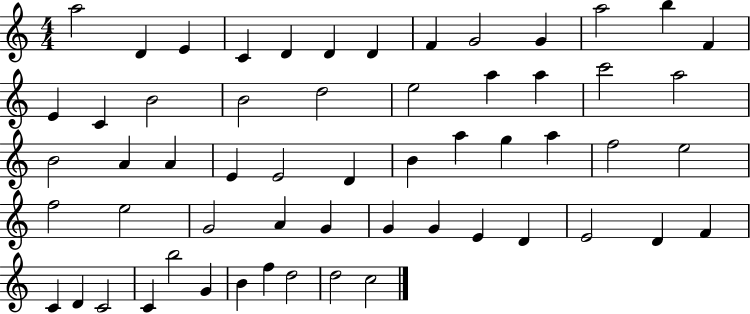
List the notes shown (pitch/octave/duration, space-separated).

A5/h D4/q E4/q C4/q D4/q D4/q D4/q F4/q G4/h G4/q A5/h B5/q F4/q E4/q C4/q B4/h B4/h D5/h E5/h A5/q A5/q C6/h A5/h B4/h A4/q A4/q E4/q E4/h D4/q B4/q A5/q G5/q A5/q F5/h E5/h F5/h E5/h G4/h A4/q G4/q G4/q G4/q E4/q D4/q E4/h D4/q F4/q C4/q D4/q C4/h C4/q B5/h G4/q B4/q F5/q D5/h D5/h C5/h